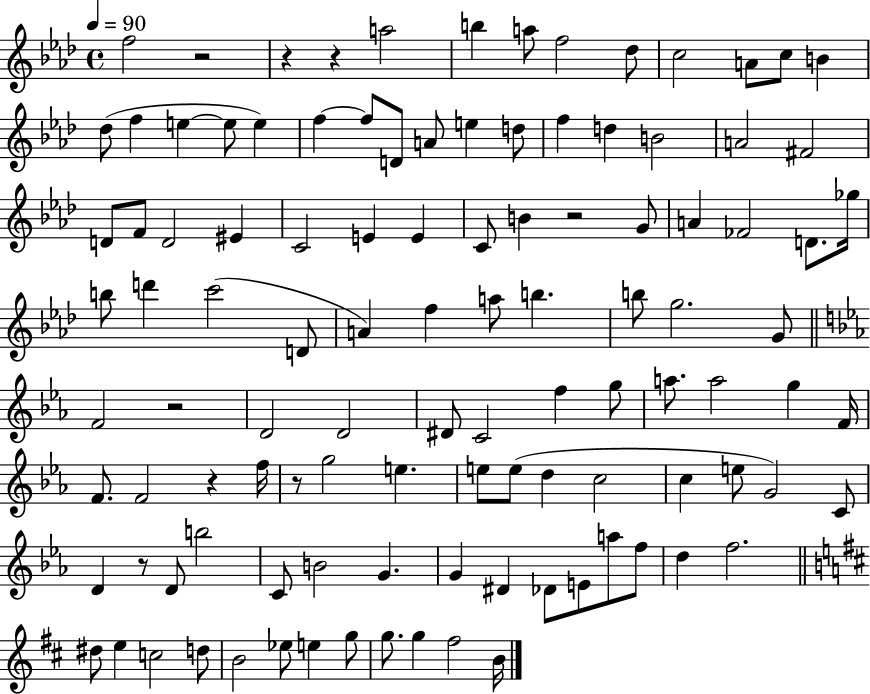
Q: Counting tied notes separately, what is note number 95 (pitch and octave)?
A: Eb5